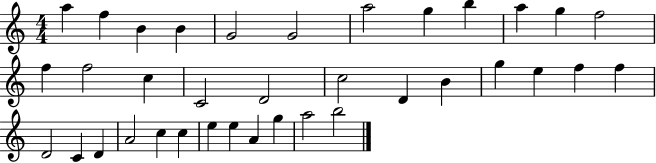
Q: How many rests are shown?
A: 0